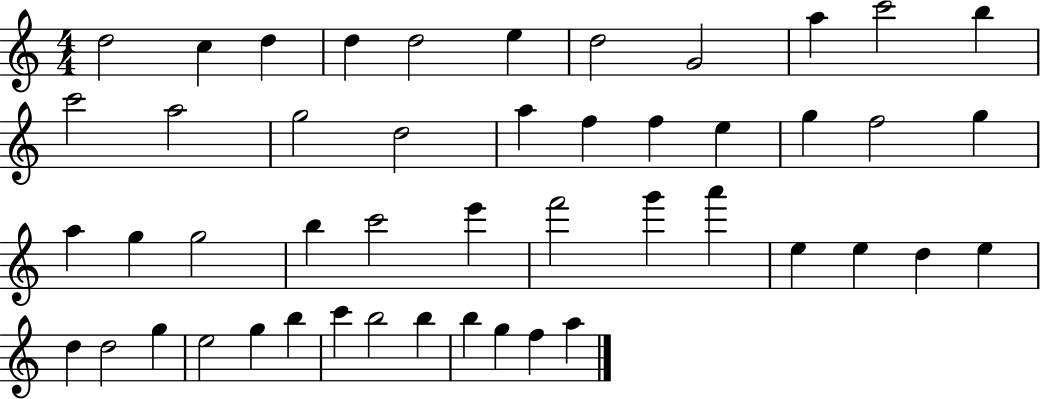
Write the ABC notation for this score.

X:1
T:
M:4/4
L:1/8
K:C
d4 c2 d2 | d2 d4 e2 | d4 G4 | a2 c'4 b2 |
c'4 a4 | g4 d4 | a2 f2 f2 e2 | g2 f4 g2 |
a2 g2 g4 | b2 c'4 e'2 | f'4 g'2 a'2 | e2 e2 d2 e2 |
d2 d4 g2 | e4 g2 b2 | c'2 b4 b2 | b2 g2 f2 a2 |]